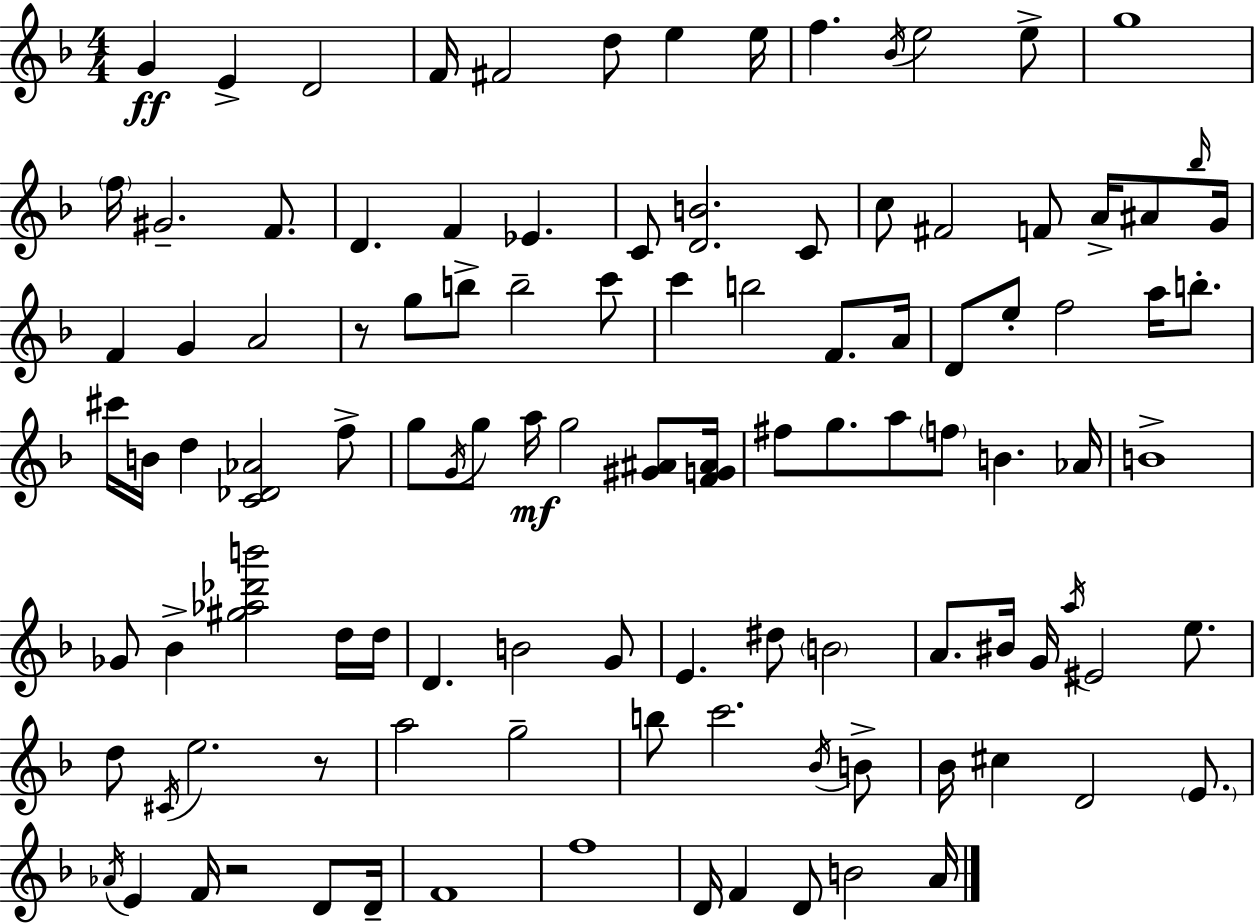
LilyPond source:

{
  \clef treble
  \numericTimeSignature
  \time 4/4
  \key f \major
  g'4\ff e'4-> d'2 | f'16 fis'2 d''8 e''4 e''16 | f''4. \acciaccatura { bes'16 } e''2 e''8-> | g''1 | \break \parenthesize f''16 gis'2.-- f'8. | d'4. f'4 ees'4. | c'8 <d' b'>2. c'8 | c''8 fis'2 f'8 a'16-> ais'8 \grace { bes''16 } g'16 | \break f'4 g'4 a'2 | r8 g''8 b''8-> b''2-- c'''8 | c'''4 b''2 f'8. a'16 | d'8 e''8-. f''2 a''16 b''8.-. | \break cis'''16 b'16 d''4 <c' des' aes'>2 f''8-> | g''8 \acciaccatura { g'16 } g''8 a''16\mf g''2 <gis' ais'>8 <f' g' ais'>16 | fis''8 g''8. a''8 \parenthesize f''8 b'4. aes'16 | b'1-> | \break ges'8 bes'4-> <gis'' aes'' des''' b'''>2 d''16 d''16 | d'4. b'2 g'8 | e'4. dis''8 \parenthesize b'2 | a'8. bis'16 g'16 \acciaccatura { a''16 } eis'2 e''8. | \break d''8 \acciaccatura { cis'16 } e''2. r8 | a''2 g''2-- | b''8 c'''2. \acciaccatura { bes'16 } b'8-> | bes'16 cis''4 d'2 \parenthesize e'8. | \break \acciaccatura { aes'16 } e'4 f'16 r2 d'8 d'16-- | f'1 | f''1 | d'16 f'4 d'8 b'2 a'16 | \break \bar "|."
}